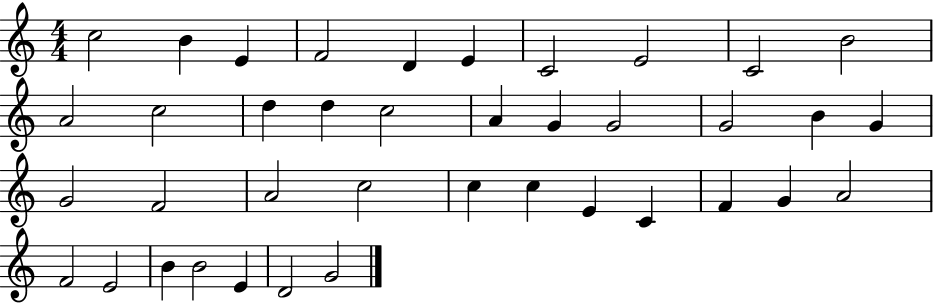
X:1
T:
M:4/4
L:1/8
K:C
c4 B2 E2 | F4 D2 E2 | C4 E4 | C4 B4 |
A4 c4 | d2 d2 c4 | A2 G2 G4 | G4 B2 G2 |
G4 F4 | A4 c4 | c2 c2 E2 C2 | F2 G2 A4 |
F4 E4 | B2 B4 E2 | D4 G4 |]